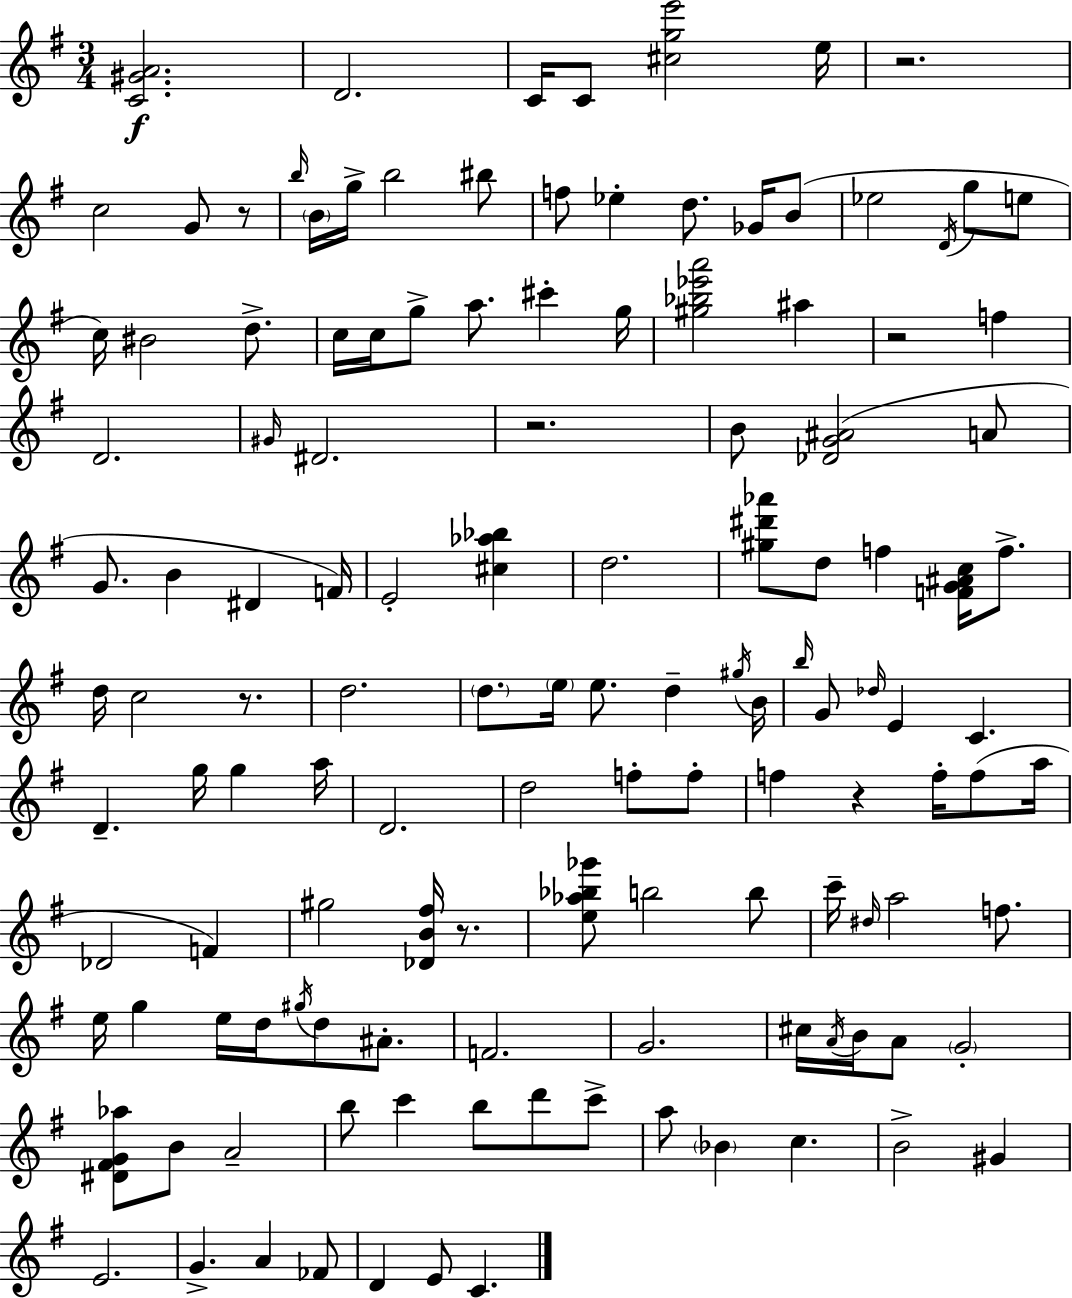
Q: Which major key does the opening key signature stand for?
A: G major